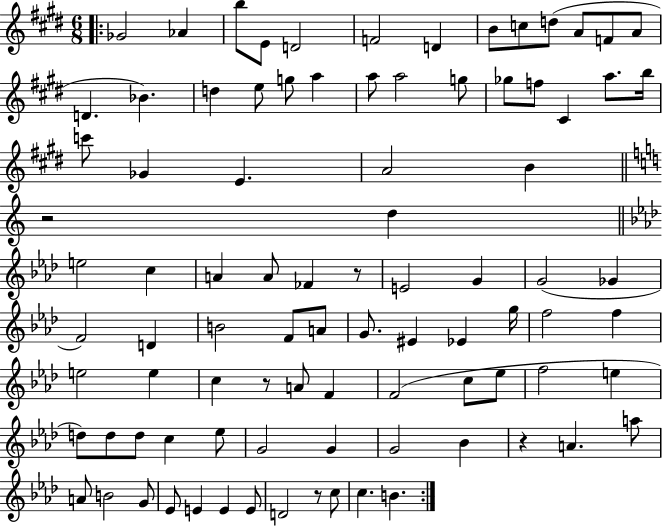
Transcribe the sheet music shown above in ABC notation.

X:1
T:
M:6/8
L:1/8
K:E
|: _G4 _A2 | b E =D4 | =F4 =D2 | B =c (=d A =F A |
=D3 _B3) | =d2 e =g a2 | a a4 =g | _g =f C2 a3/2 b/2 |
=c' _G2 E3 | A4 B2 ||
K:C
z4 d2 ||
K:Ab
=e4 c2 | =A2 =A _F2 z | =E4 G2 | (G4 _G2 |
F4) =D2 | =B4 F =A | G3/2 ^E2 _E2 g/2 | f4 f2 |
=e4 =e2 | c2 z =A F2 | (F4 c e | f4 =e2 |
=d) =d =d c2 e | G4 G2 | G4 B2 | z2 =A3 =a |
=A =B4 G | E =E2 =E2 =E | =D4 z c | c3 =B3 :|